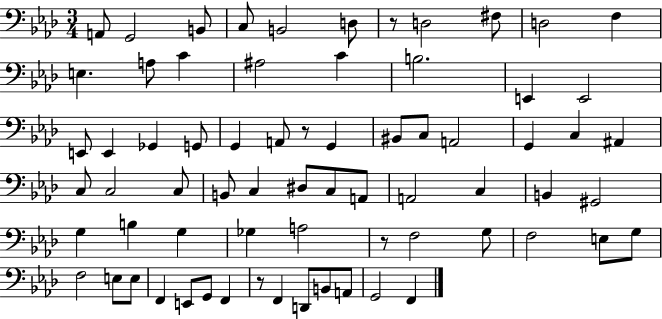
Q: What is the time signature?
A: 3/4